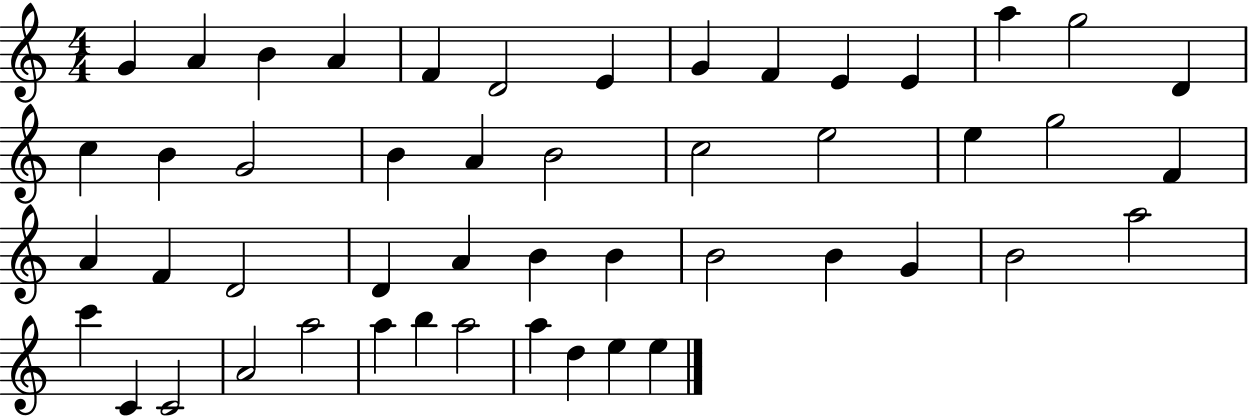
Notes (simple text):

G4/q A4/q B4/q A4/q F4/q D4/h E4/q G4/q F4/q E4/q E4/q A5/q G5/h D4/q C5/q B4/q G4/h B4/q A4/q B4/h C5/h E5/h E5/q G5/h F4/q A4/q F4/q D4/h D4/q A4/q B4/q B4/q B4/h B4/q G4/q B4/h A5/h C6/q C4/q C4/h A4/h A5/h A5/q B5/q A5/h A5/q D5/q E5/q E5/q